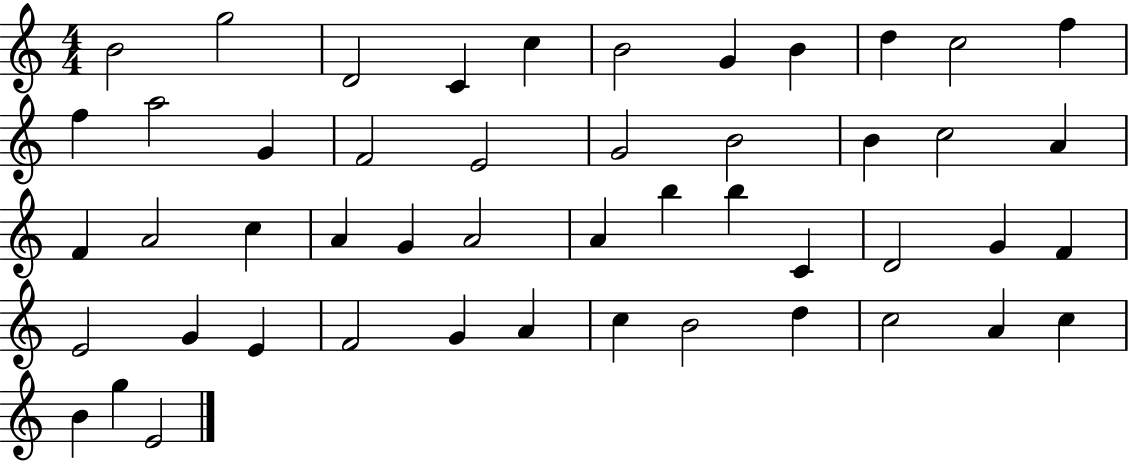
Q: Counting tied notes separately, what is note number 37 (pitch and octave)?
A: E4